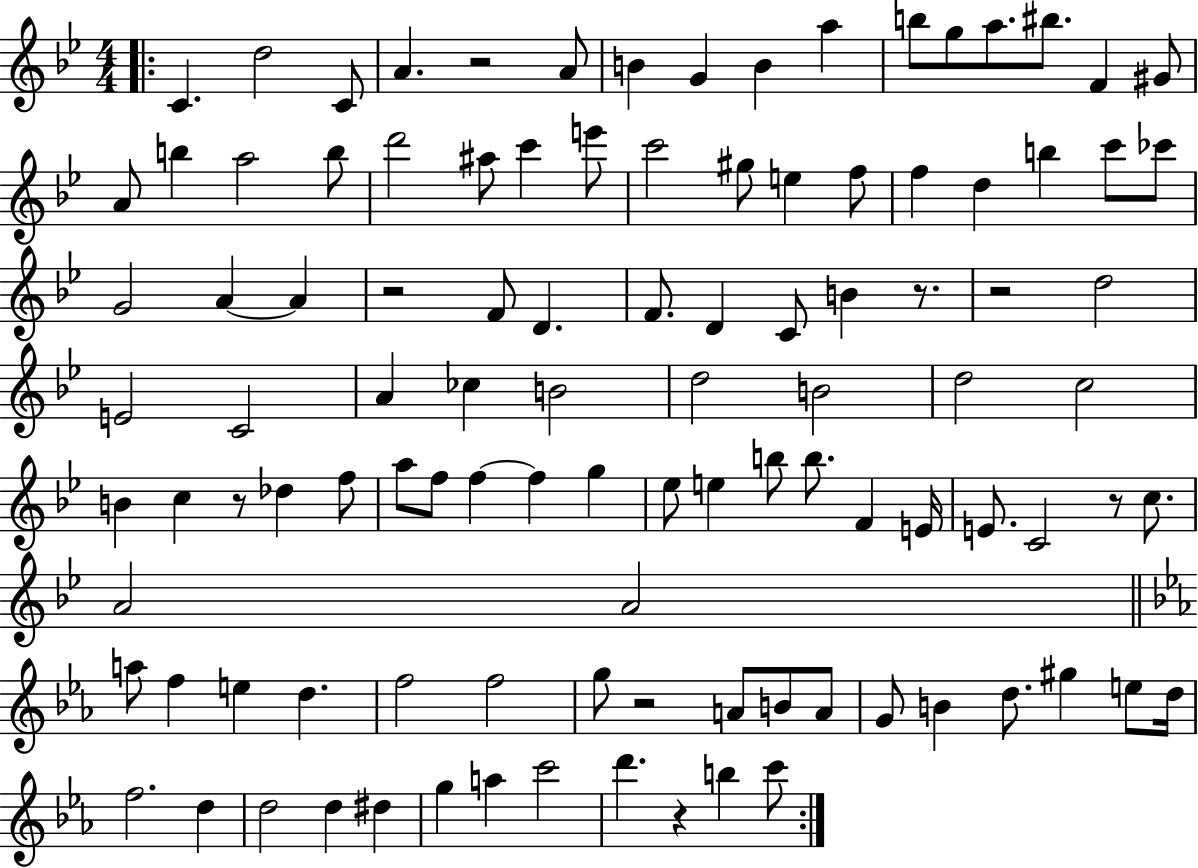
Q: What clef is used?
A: treble